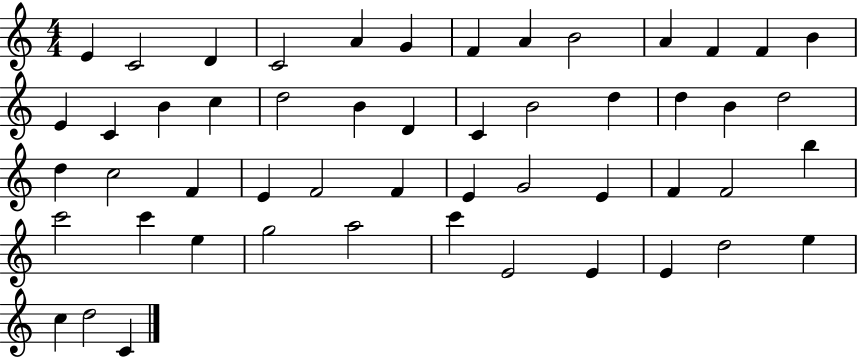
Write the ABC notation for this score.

X:1
T:
M:4/4
L:1/8
K:C
E2 C4 D2 | C4 A2 G2 | F2 A2 B4 | A2 F2 F2 B2 |
E2 C2 B2 c2 | d4 B2 D2 | C2 B4 d2 | d2 B2 d4 |
d2 c4 F2 | E2 F4 F2 | E2 G4 E2 | F2 F4 b2 |
c'4 c'2 e2 | g4 a4 | c'2 E4 E2 | E2 d4 e2 |
c2 d4 C2 |]